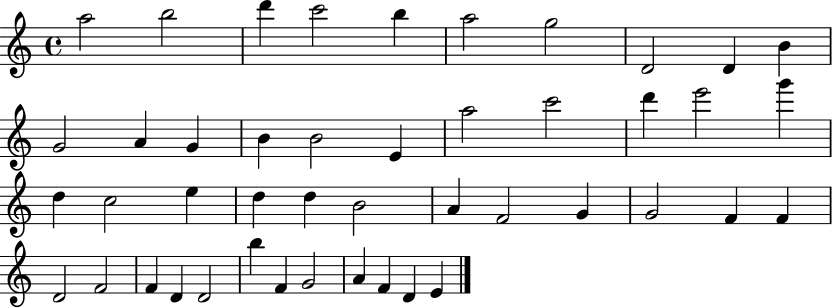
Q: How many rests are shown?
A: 0